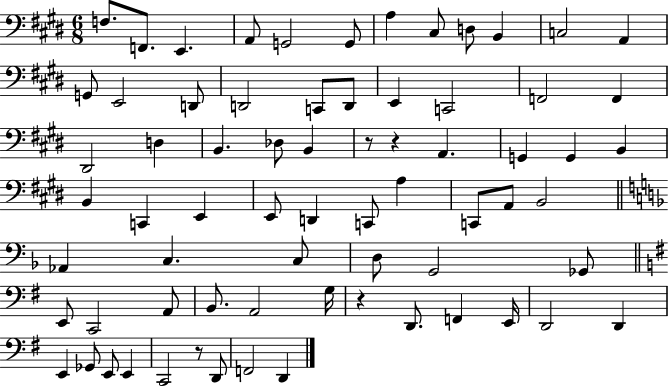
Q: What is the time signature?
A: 6/8